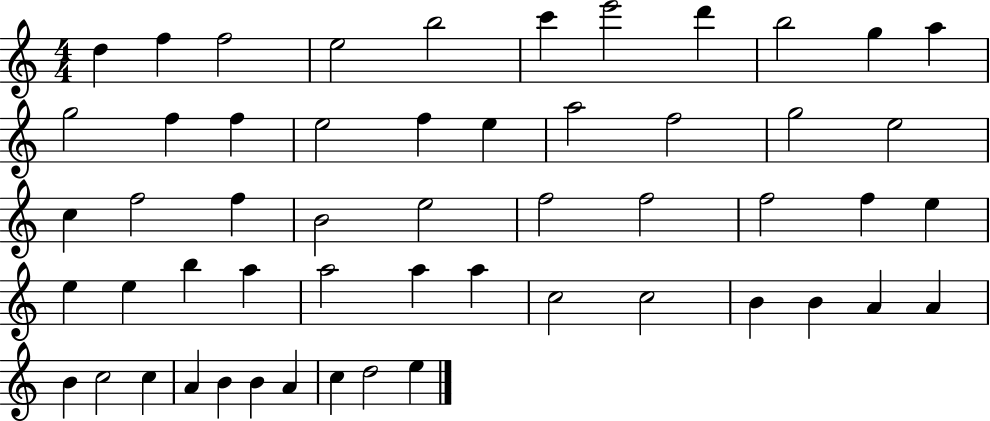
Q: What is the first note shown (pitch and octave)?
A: D5